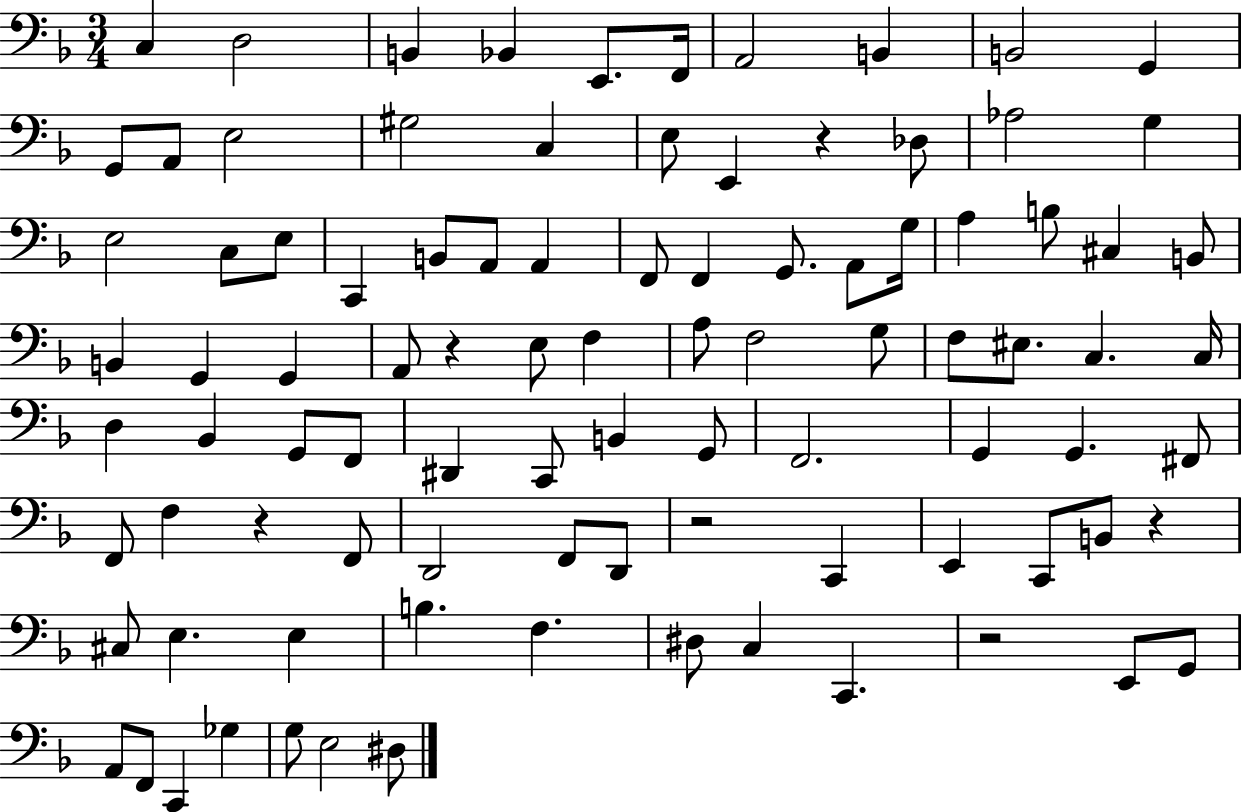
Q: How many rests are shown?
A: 6